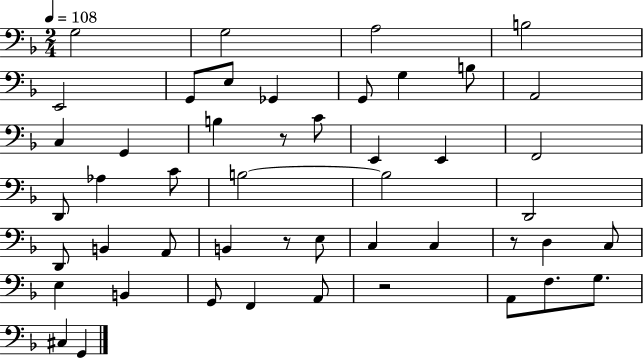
G3/h G3/h A3/h B3/h E2/h G2/e E3/e Gb2/q G2/e G3/q B3/e A2/h C3/q G2/q B3/q R/e C4/e E2/q E2/q F2/h D2/e Ab3/q C4/e B3/h B3/h D2/h D2/e B2/q A2/e B2/q R/e E3/e C3/q C3/q R/e D3/q C3/e E3/q B2/q G2/e F2/q A2/e R/h A2/e F3/e. G3/e. C#3/q G2/q